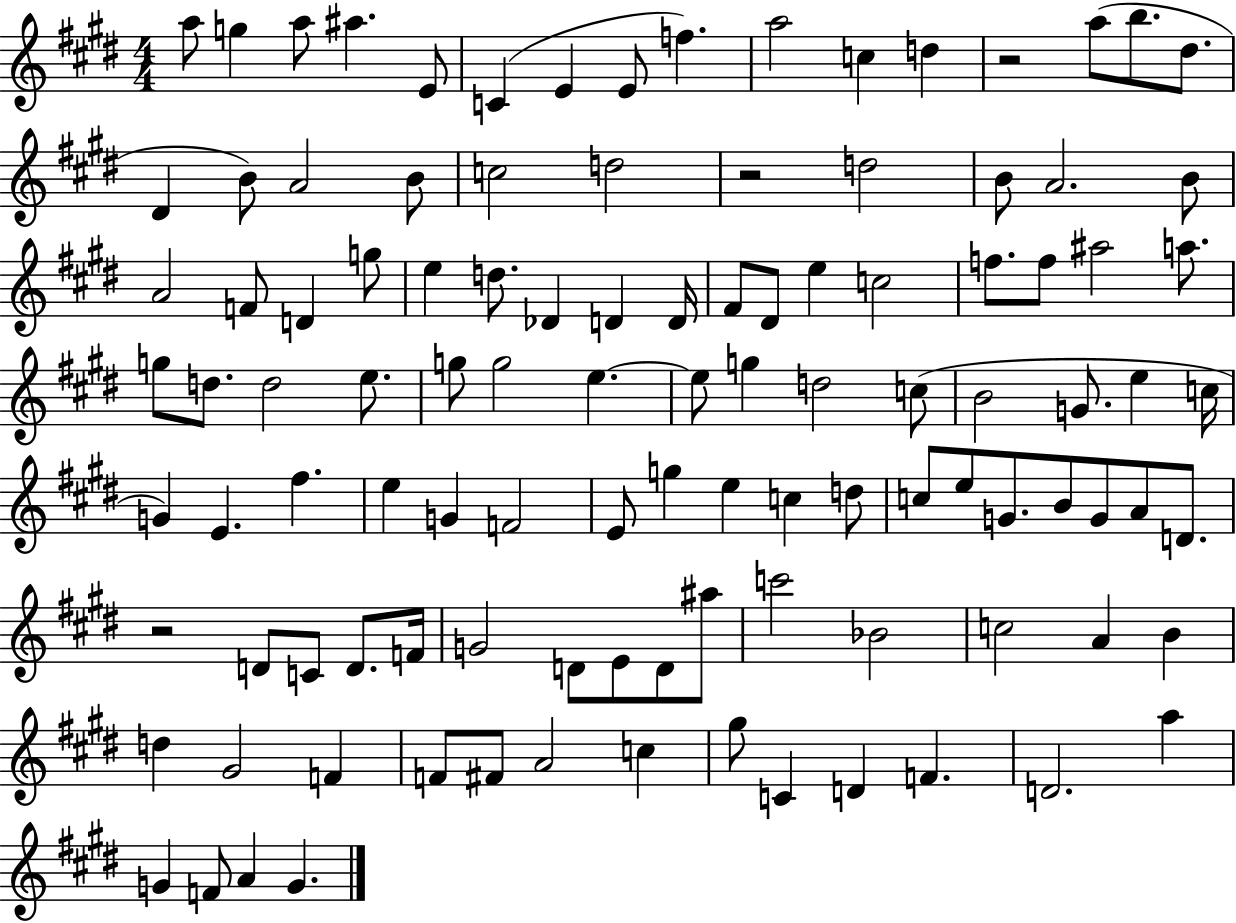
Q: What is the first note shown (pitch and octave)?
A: A5